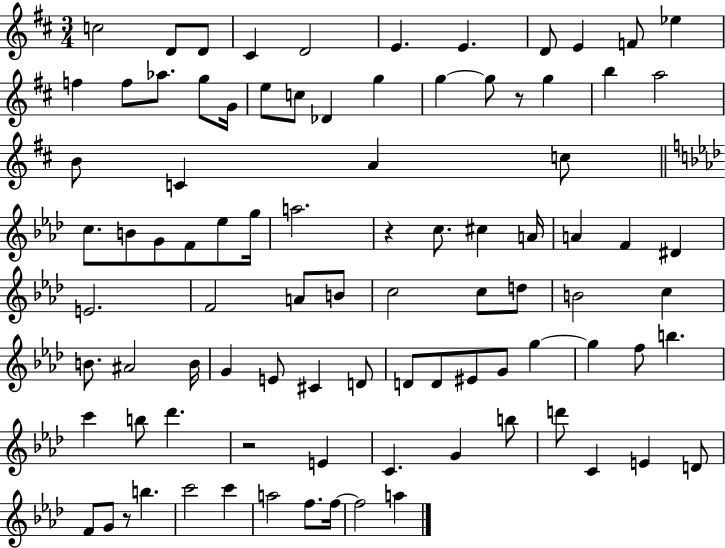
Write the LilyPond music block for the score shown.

{
  \clef treble
  \numericTimeSignature
  \time 3/4
  \key d \major
  c''2 d'8 d'8 | cis'4 d'2 | e'4. e'4. | d'8 e'4 f'8 ees''4 | \break f''4 f''8 aes''8. g''8 g'16 | e''8 c''8 des'4 g''4 | g''4~ g''8 r8 g''4 | b''4 a''2 | \break b'8 c'4 a'4 c''8 | \bar "||" \break \key f \minor c''8. b'8 g'8 f'8 ees''8 g''16 | a''2. | r4 c''8. cis''4 a'16 | a'4 f'4 dis'4 | \break e'2. | f'2 a'8 b'8 | c''2 c''8 d''8 | b'2 c''4 | \break b'8. ais'2 b'16 | g'4 e'8 cis'4 d'8 | d'8 d'8 eis'8 g'8 g''4~ | g''4 f''8 b''4. | \break c'''4 b''8 des'''4. | r2 e'4 | c'4. g'4 b''8 | d'''8 c'4 e'4 d'8 | \break f'8 g'8 r8 b''4. | c'''2 c'''4 | a''2 f''8. f''16~ | f''2 a''4 | \break \bar "|."
}